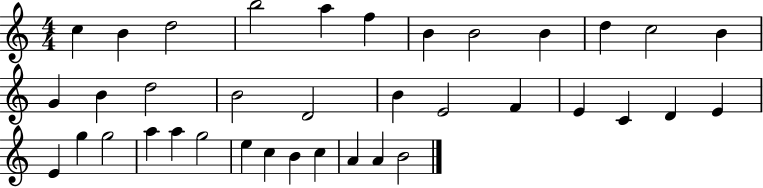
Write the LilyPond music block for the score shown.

{
  \clef treble
  \numericTimeSignature
  \time 4/4
  \key c \major
  c''4 b'4 d''2 | b''2 a''4 f''4 | b'4 b'2 b'4 | d''4 c''2 b'4 | \break g'4 b'4 d''2 | b'2 d'2 | b'4 e'2 f'4 | e'4 c'4 d'4 e'4 | \break e'4 g''4 g''2 | a''4 a''4 g''2 | e''4 c''4 b'4 c''4 | a'4 a'4 b'2 | \break \bar "|."
}